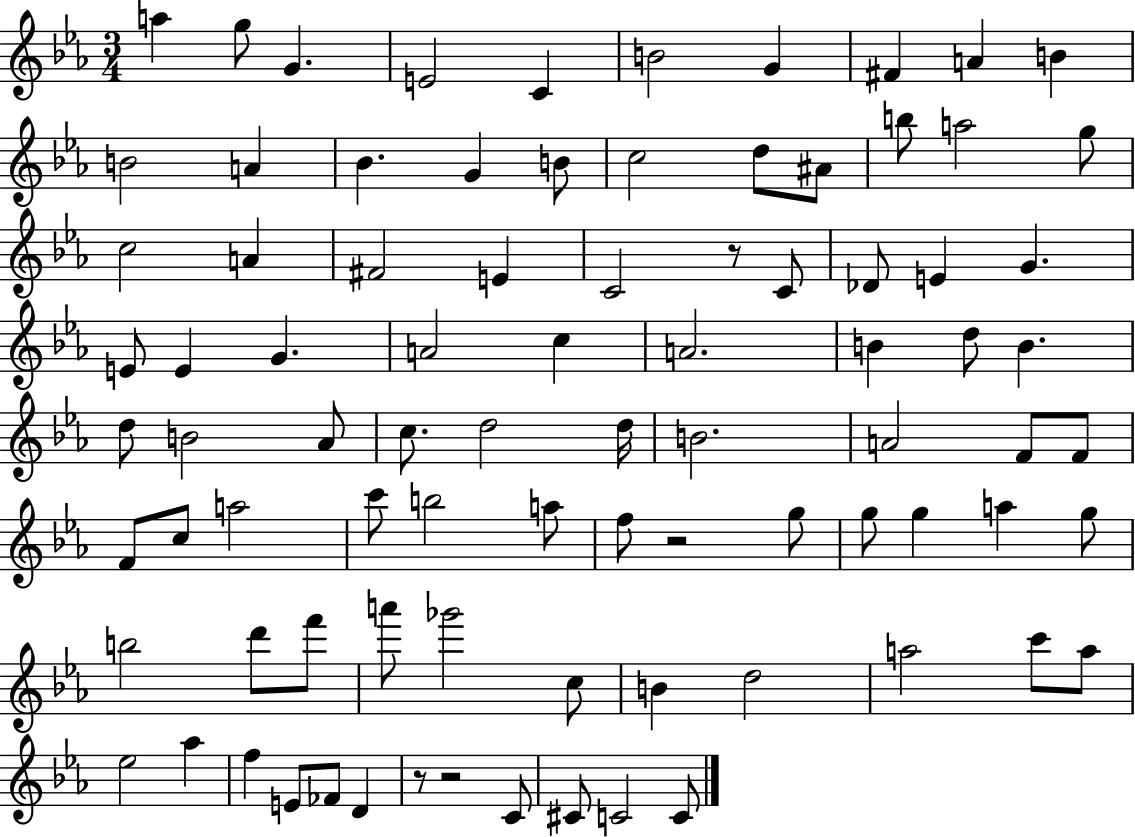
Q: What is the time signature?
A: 3/4